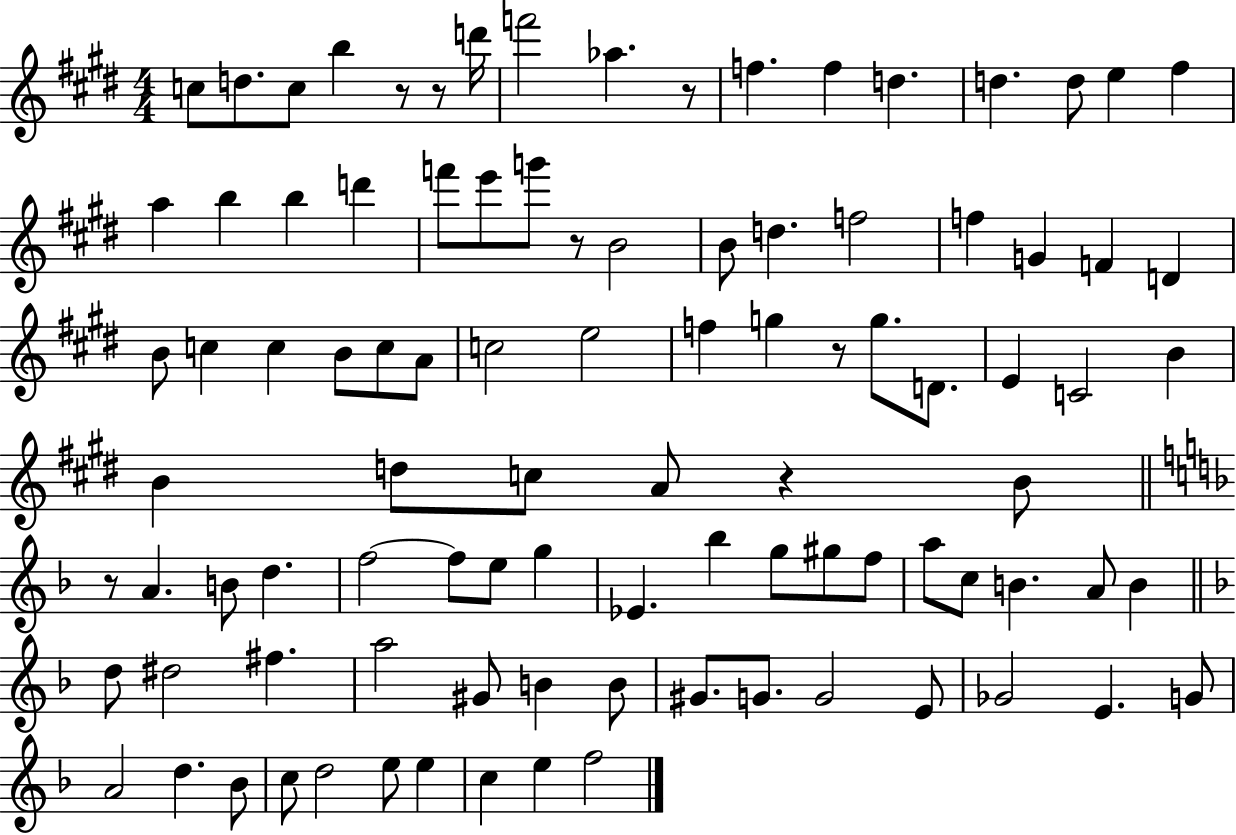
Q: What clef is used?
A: treble